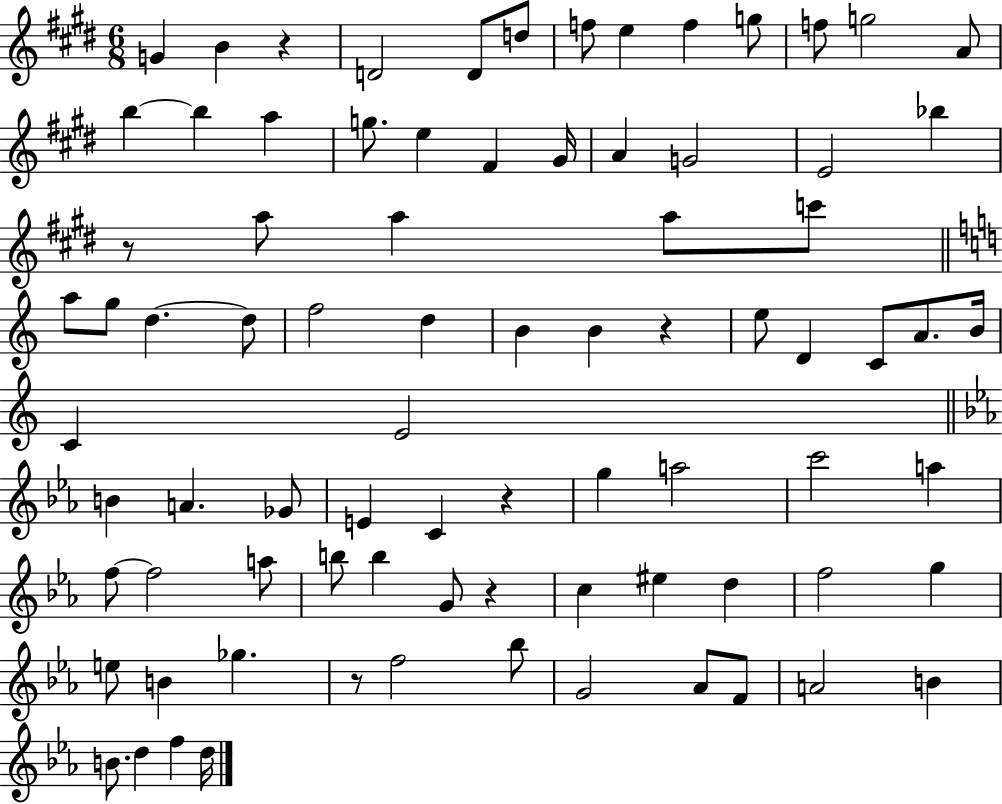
{
  \clef treble
  \numericTimeSignature
  \time 6/8
  \key e \major
  g'4 b'4 r4 | d'2 d'8 d''8 | f''8 e''4 f''4 g''8 | f''8 g''2 a'8 | \break b''4~ b''4 a''4 | g''8. e''4 fis'4 gis'16 | a'4 g'2 | e'2 bes''4 | \break r8 a''8 a''4 a''8 c'''8 | \bar "||" \break \key a \minor a''8 g''8 d''4.~ d''8 | f''2 d''4 | b'4 b'4 r4 | e''8 d'4 c'8 a'8. b'16 | \break c'4 e'2 | \bar "||" \break \key ees \major b'4 a'4. ges'8 | e'4 c'4 r4 | g''4 a''2 | c'''2 a''4 | \break f''8~ f''2 a''8 | b''8 b''4 g'8 r4 | c''4 eis''4 d''4 | f''2 g''4 | \break e''8 b'4 ges''4. | r8 f''2 bes''8 | g'2 aes'8 f'8 | a'2 b'4 | \break b'8. d''4 f''4 d''16 | \bar "|."
}